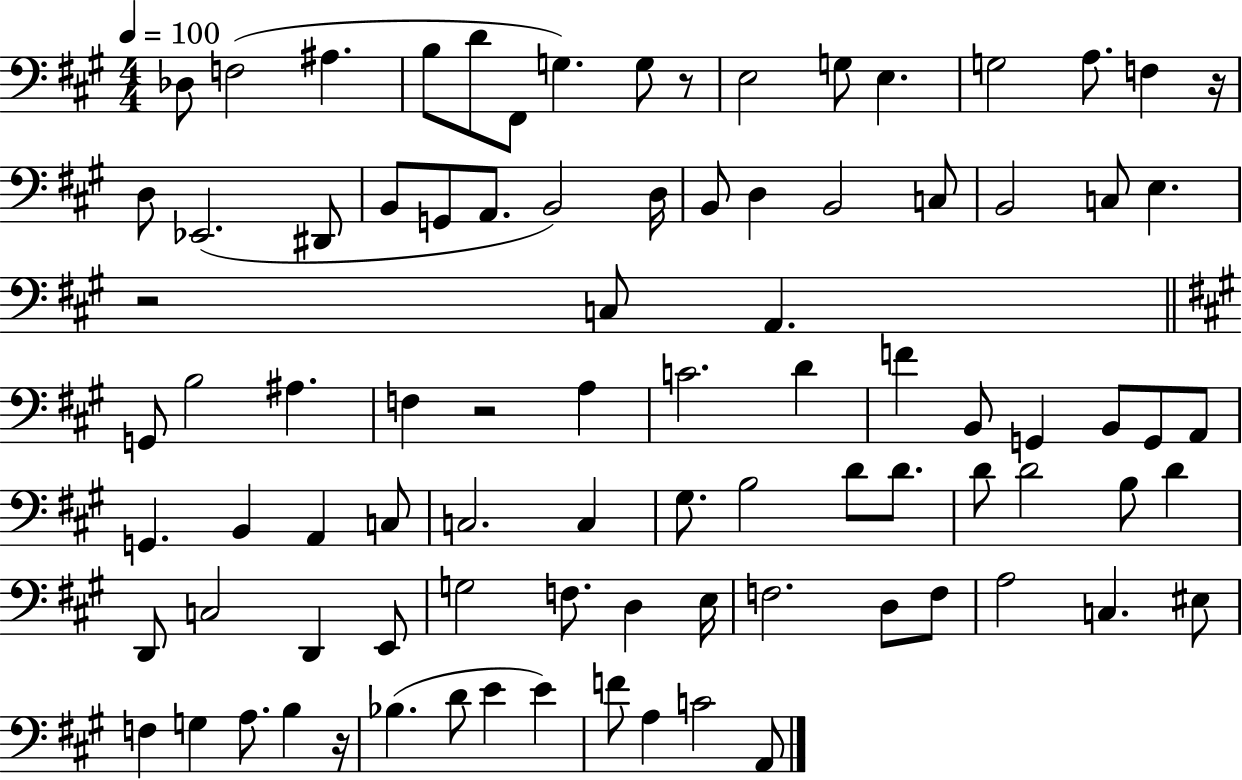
X:1
T:
M:4/4
L:1/8
Q:1/4=100
K:A clef=bass
_D, (=F,4 ^A,3 | B, D F,, =G,3) =G, z | E,4 =G, E,3 | =G,4 A,3/2 =F,2 z/2 |
D, (_E,,6 ^D,, | B,, =G,, A,,3/2 B,,4) D,/2 | B,, D,2 B,,4 =C, | B,,4 =C, E,3 |
z4 =C, A,,3 ||
K:A clef=bass
=G,, B,4 ^A,3 | =F,2 z4 A,2 | =C6 D2 | =F2 B,, =G,,2 B,, =G,, A,, |
=G,,3 B,,2 A,,2 =C, | =C,6 =C,2 | G,3/2 B,4 D D3/2 | D D4 B, D2 |
D,, =C,4 D,,2 E,, | =G,4 =F,3/2 D,2 E,/2 | =F,6 D, =F, | A,4 =C,3 ^E, |
=F,2 =G,2 A,3/2 B,2 z/2 | (_B,3 D E2 E2) | =F A,2 =C4 A,, |]